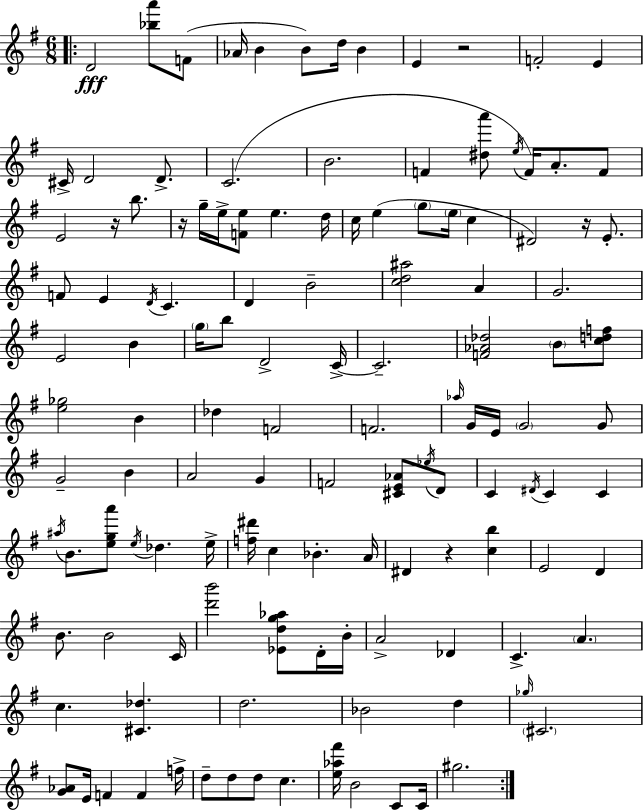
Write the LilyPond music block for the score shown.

{
  \clef treble
  \numericTimeSignature
  \time 6/8
  \key g \major
  \repeat volta 2 { \bar ".|:" d'2\fff <bes'' a'''>8 f'8( | aes'16 b'4 b'8) d''16 b'4 | e'4 r2 | f'2-. e'4 | \break cis'16-> d'2 d'8.-> | c'2.( | b'2. | f'4 <dis'' a'''>8 \acciaccatura { e''16 } f'16) a'8.-. f'8 | \break e'2 r16 b''8. | r16 g''16-- e''16-> <f' e''>8 e''4. d''16 | c''16 e''4( \parenthesize g''8 \parenthesize e''16 c''4 | dis'2) r16 e'8.-. | \break f'8 e'4 \acciaccatura { d'16 } c'4. | d'4 b'2-- | <c'' d'' ais''>2 a'4 | g'2. | \break e'2 b'4 | \parenthesize g''16 b''8 d'2-> c'16->~ | c'2.-- | <f' aes' des''>2 \parenthesize b'8 <c'' d'' f''>8 | \break <e'' ges''>2 b'4 | des''4 f'2 | f'2. | \grace { aes''16 } g'16 e'16 \parenthesize g'2 g'8 | \break g'2-- b'4 | a'2 g'4 | f'2 <cis' e' aes'>8 \acciaccatura { ees''16 } d'8 | c'4 \acciaccatura { dis'16 } c'4 c'4 | \break \acciaccatura { ais''16 } b'8. <e'' g'' a'''>8 \acciaccatura { e''16 } des''4. e''16-> | <f'' dis'''>16 c''4 bes'4.-. a'16 | dis'4 r4 <c'' b''>4 | e'2 d'4 | \break b'8. b'2 c'16 | <d''' b'''>2 <ees' d'' g'' aes''>8 d'16-. b'16-. | a'2-> des'4 | c'4.-> \parenthesize a'4. | \break c''4. <cis' des''>4. | d''2. | bes'2 d''4 | \grace { ges''16 } \parenthesize cis'2. | \break <g' aes'>8 e'16 f'4 f'4 f''16-> | d''8-- d''8 d''8 c''4. | <e'' aes'' fis'''>16 b'2 c'8 c'16 | gis''2. | \break }
}